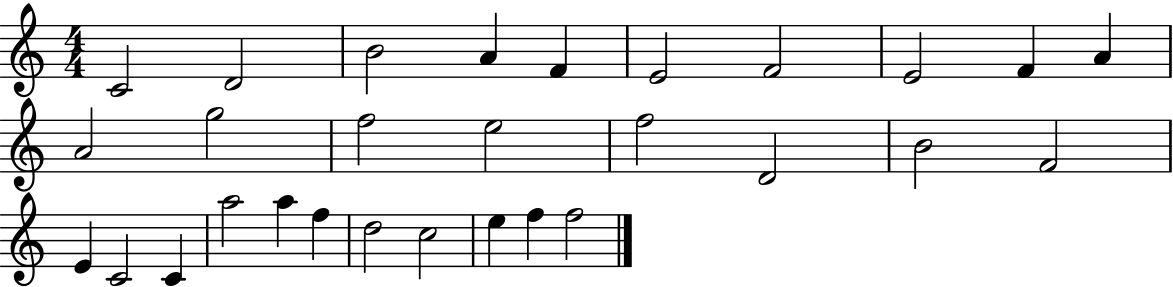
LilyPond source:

{
  \clef treble
  \numericTimeSignature
  \time 4/4
  \key c \major
  c'2 d'2 | b'2 a'4 f'4 | e'2 f'2 | e'2 f'4 a'4 | \break a'2 g''2 | f''2 e''2 | f''2 d'2 | b'2 f'2 | \break e'4 c'2 c'4 | a''2 a''4 f''4 | d''2 c''2 | e''4 f''4 f''2 | \break \bar "|."
}